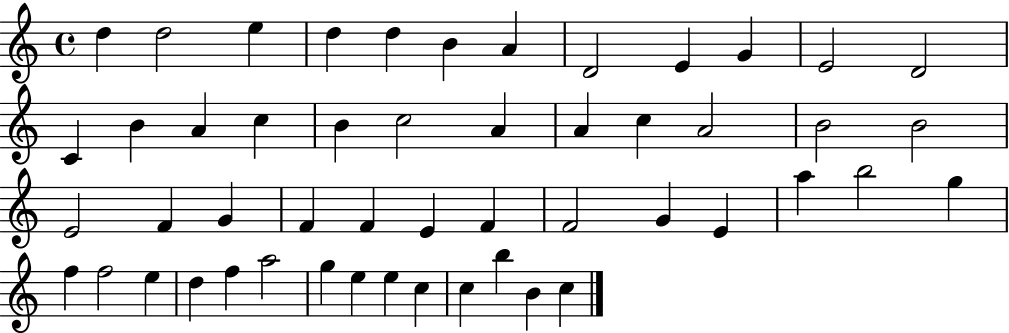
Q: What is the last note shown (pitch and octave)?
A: C5